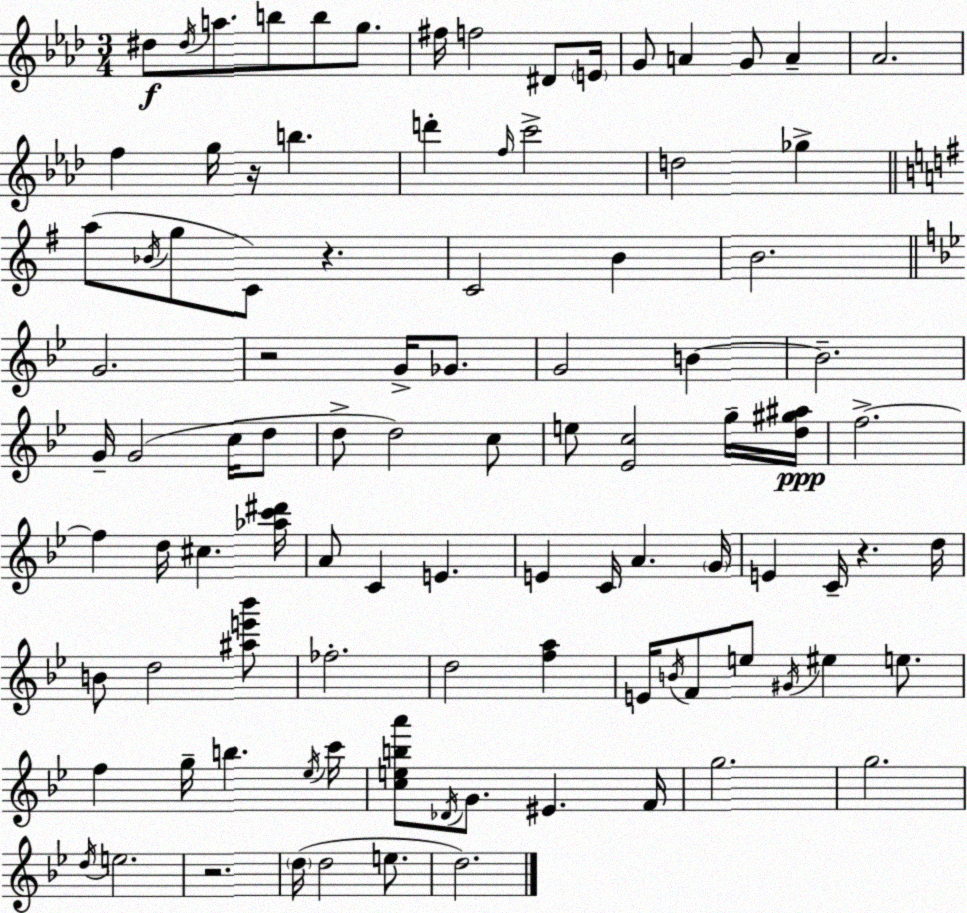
X:1
T:
M:3/4
L:1/8
K:Fm
!f!^d {/^d/2} =a3/2 =b =b g3/2 | ^f/2 =f4 ^D =E/2 | G =A2 G !tenuto!=A2 | A6 |
f2 g/2 z/2 =b3 | .=d'2 {f/2} !accent!c'4 | =d4 !accent!_g2 ||
K:Em
(a {/_B/2} g C) z3 | C4 B2 | B6 ||
K:Bb
G6 | z4 !accent!G/2 _G3/2 | G4 =B2- | !tenuto!=B6 |
!tenuto!G/2 (G4 c/2 d | !accent!d d4) c | =e [_Ec]4 !tenuto!g/2 !ppp![d^g^a]/2 | !accent!f6- |
f2 d/2 ^c3 [_a=c'^d']/2 | A C2 =E3 | =E2 C/2 A3 G/2 | =E2 !tenuto!C/2 z3 d/2 |
=B d4 [^a=e'_b'] | ._f6 | d4 [fa]2 | =E/2 {/=B/2} F =e {/^G/2} ^e2 =e3/2 |
f2 !tenuto!g/2 =b3 {/e/2} c'/2 | [c=e=ba'] {/_D/2} G3/2 ^E3 F/2 | g6 | g6 |
{/d/2} =e6 | z6 | (d/2 d4 =e3/2 | d6) |]